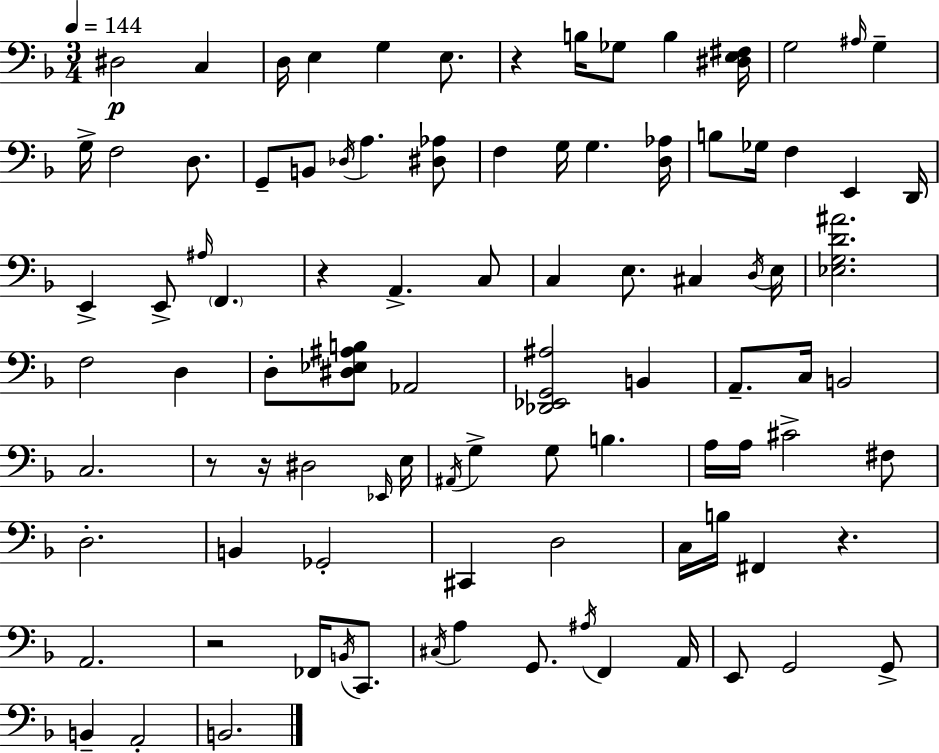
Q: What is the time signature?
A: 3/4